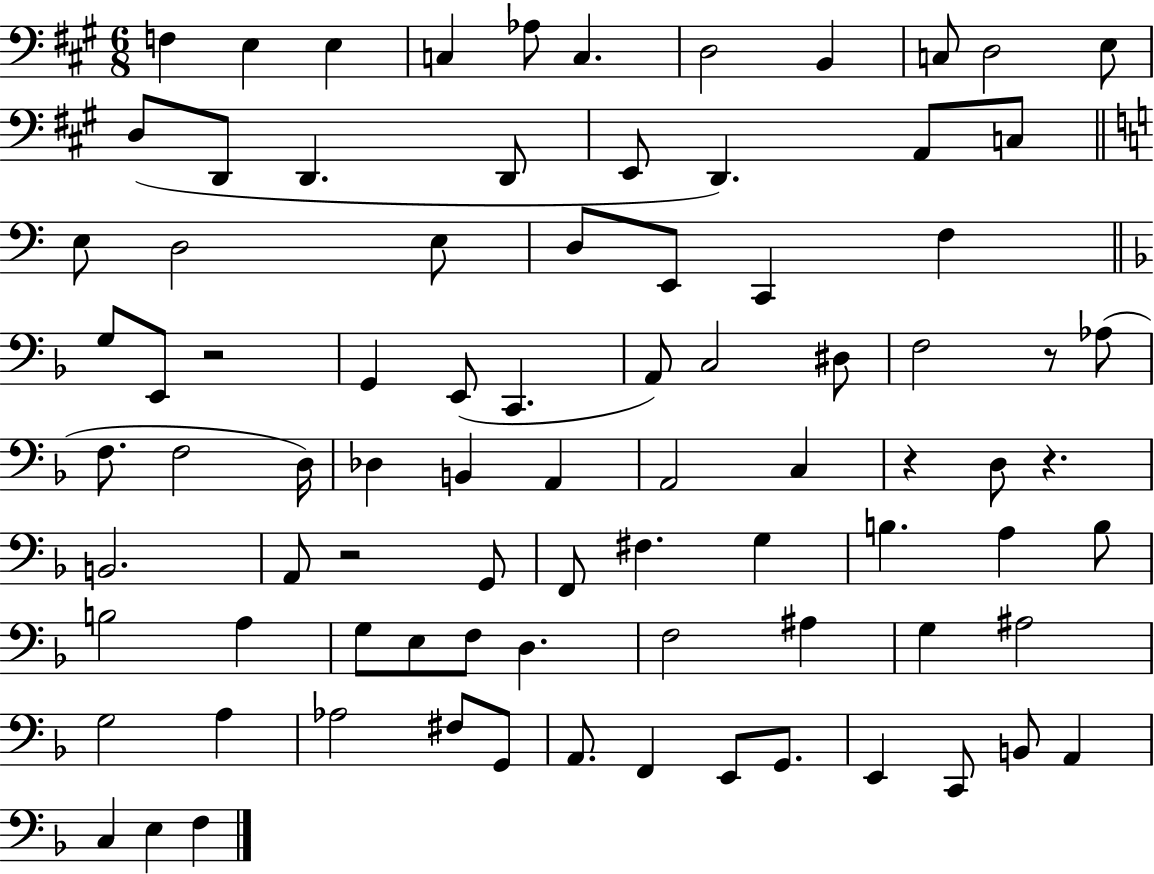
{
  \clef bass
  \numericTimeSignature
  \time 6/8
  \key a \major
  f4 e4 e4 | c4 aes8 c4. | d2 b,4 | c8 d2 e8 | \break d8( d,8 d,4. d,8 | e,8 d,4.) a,8 c8 | \bar "||" \break \key c \major e8 d2 e8 | d8 e,8 c,4 f4 | \bar "||" \break \key f \major g8 e,8 r2 | g,4 e,8( c,4. | a,8) c2 dis8 | f2 r8 aes8( | \break f8. f2 d16) | des4 b,4 a,4 | a,2 c4 | r4 d8 r4. | \break b,2. | a,8 r2 g,8 | f,8 fis4. g4 | b4. a4 b8 | \break b2 a4 | g8 e8 f8 d4. | f2 ais4 | g4 ais2 | \break g2 a4 | aes2 fis8 g,8 | a,8. f,4 e,8 g,8. | e,4 c,8 b,8 a,4 | \break c4 e4 f4 | \bar "|."
}